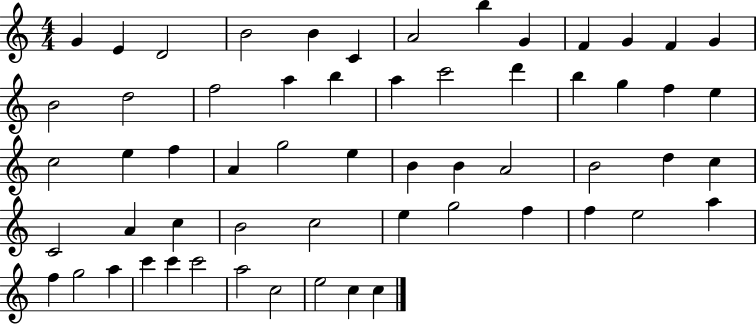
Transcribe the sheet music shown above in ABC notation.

X:1
T:
M:4/4
L:1/8
K:C
G2 E2 D4 | B4 B2 C2 | A4 b2 G2 | F2 G2 F2 G2 |
B4 d4 | f4 a2 b2 | a2 c'4 d'2 | b2 g2 f2 e2 |
c4 e2 f2 | A2 g4 e2 | B2 B2 A4 | B4 d2 c2 |
C4 A2 c2 | B4 c4 | e2 g4 f2 | f2 e4 a2 |
f2 g4 a2 | c'2 c'2 c'4 | a4 c4 | e4 c2 c2 |]